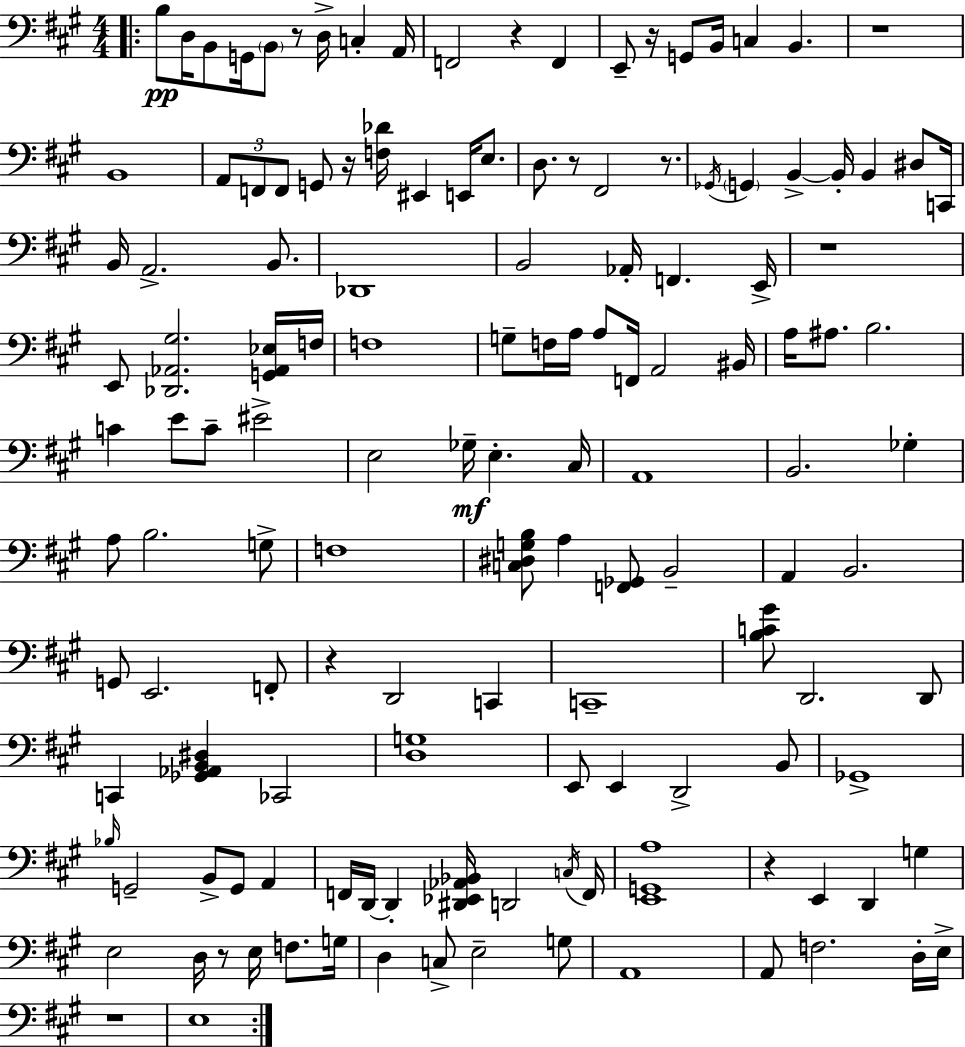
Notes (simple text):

B3/e D3/s B2/e G2/s B2/e R/e D3/s C3/q A2/s F2/h R/q F2/q E2/e R/s G2/e B2/s C3/q B2/q. R/w B2/w 3(A2/e F2/e F2/e) G2/e R/s [F3,Db4]/s E#2/q E2/s E3/e. D3/e. R/e F#2/h R/e. {Gb2/s} G2/q B2/q B2/s B2/q D#3/e C2/s B2/s A2/h. B2/e. Db2/w B2/h Ab2/s F2/q. E2/s R/w E2/e [Db2,Ab2,G#3]/h. [G2,Ab2,Eb3]/s F3/s F3/w G3/e F3/s A3/s A3/e F2/s A2/h B#2/s A3/s A#3/e. B3/h. C4/q E4/e C4/e E#4/h E3/h Gb3/s E3/q. C#3/s A2/w B2/h. Gb3/q A3/e B3/h. G3/e F3/w [C3,D#3,G3,B3]/e A3/q [F2,Gb2]/e B2/h A2/q B2/h. G2/e E2/h. F2/e R/q D2/h C2/q C2/w [B3,C4,G#4]/e D2/h. D2/e C2/q [Gb2,Ab2,B2,D#3]/q Cb2/h [D3,G3]/w E2/e E2/q D2/h B2/e Gb2/w {Bb3/s} G2/h B2/e G2/e A2/q F2/s D2/s D2/q [D#2,Eb2,Ab2,Bb2]/s D2/h {C3/s} F2/s [E2,G2,A3]/w R/q E2/q D2/q G3/q E3/h D3/s R/e E3/s F3/e. G3/s D3/q C3/e E3/h G3/e A2/w A2/e F3/h. D3/s E3/s R/w E3/w